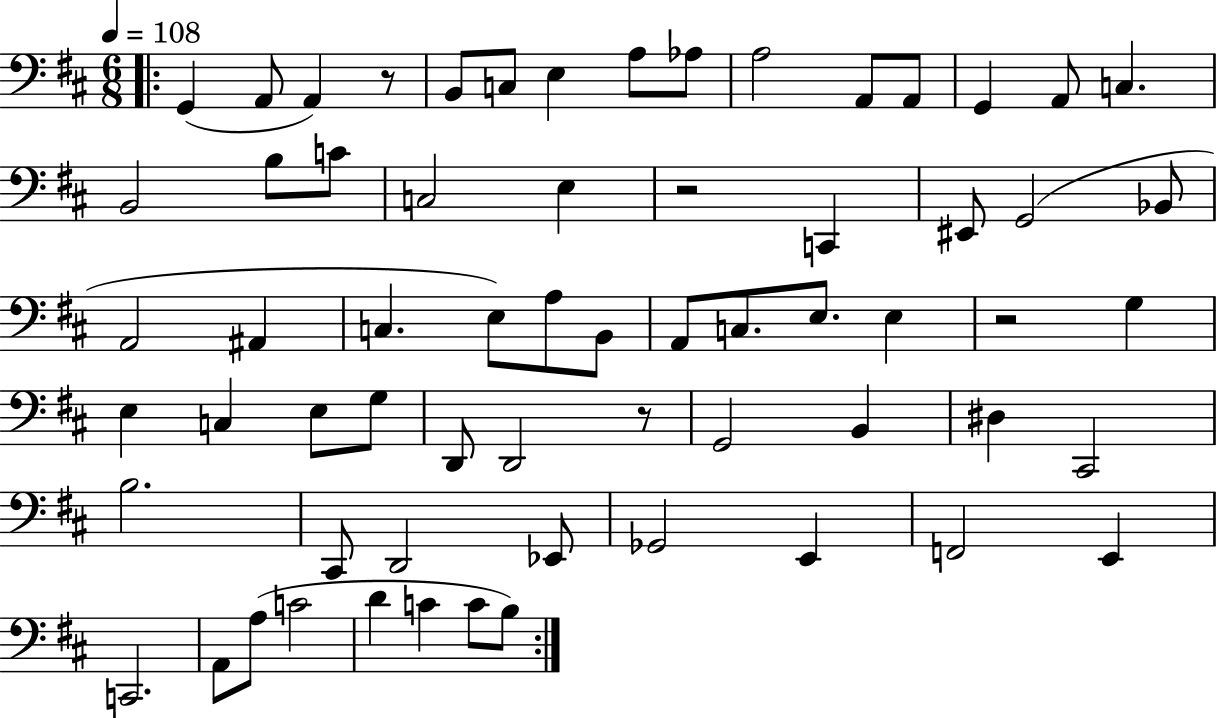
G2/q A2/e A2/q R/e B2/e C3/e E3/q A3/e Ab3/e A3/h A2/e A2/e G2/q A2/e C3/q. B2/h B3/e C4/e C3/h E3/q R/h C2/q E#2/e G2/h Bb2/e A2/h A#2/q C3/q. E3/e A3/e B2/e A2/e C3/e. E3/e. E3/q R/h G3/q E3/q C3/q E3/e G3/e D2/e D2/h R/e G2/h B2/q D#3/q C#2/h B3/h. C#2/e D2/h Eb2/e Gb2/h E2/q F2/h E2/q C2/h. A2/e A3/e C4/h D4/q C4/q C4/e B3/e